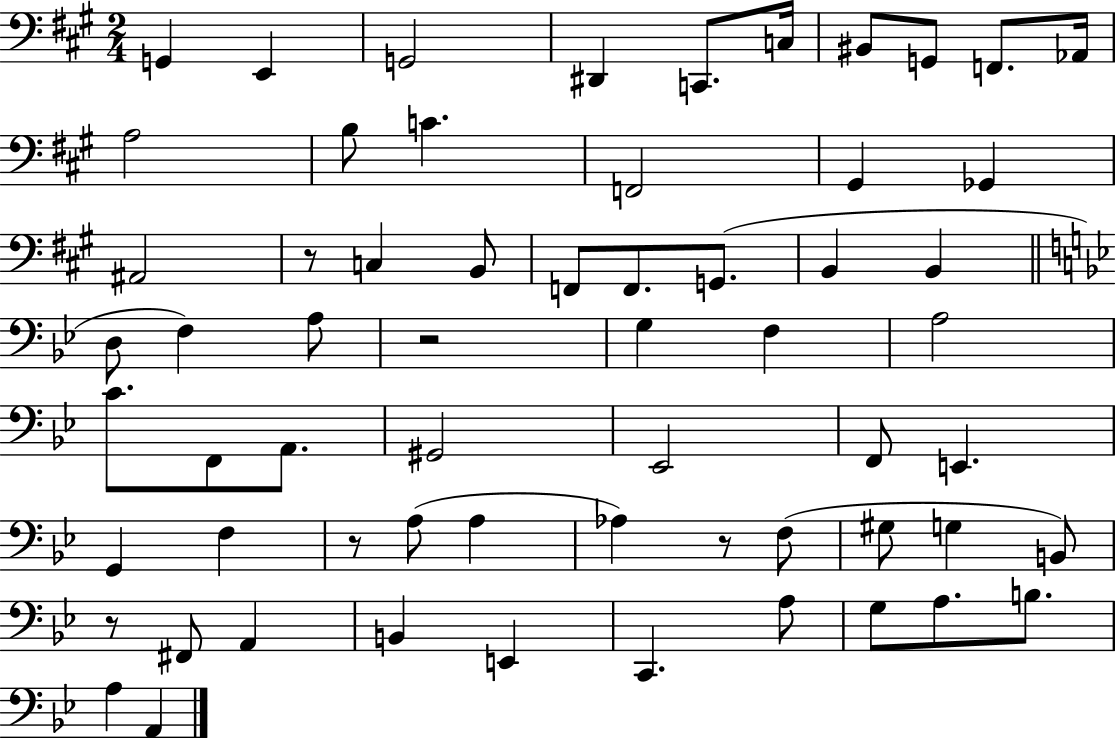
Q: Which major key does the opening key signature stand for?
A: A major